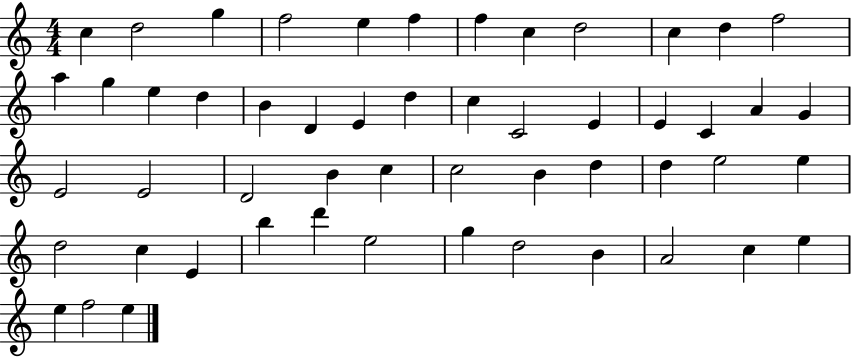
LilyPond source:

{
  \clef treble
  \numericTimeSignature
  \time 4/4
  \key c \major
  c''4 d''2 g''4 | f''2 e''4 f''4 | f''4 c''4 d''2 | c''4 d''4 f''2 | \break a''4 g''4 e''4 d''4 | b'4 d'4 e'4 d''4 | c''4 c'2 e'4 | e'4 c'4 a'4 g'4 | \break e'2 e'2 | d'2 b'4 c''4 | c''2 b'4 d''4 | d''4 e''2 e''4 | \break d''2 c''4 e'4 | b''4 d'''4 e''2 | g''4 d''2 b'4 | a'2 c''4 e''4 | \break e''4 f''2 e''4 | \bar "|."
}